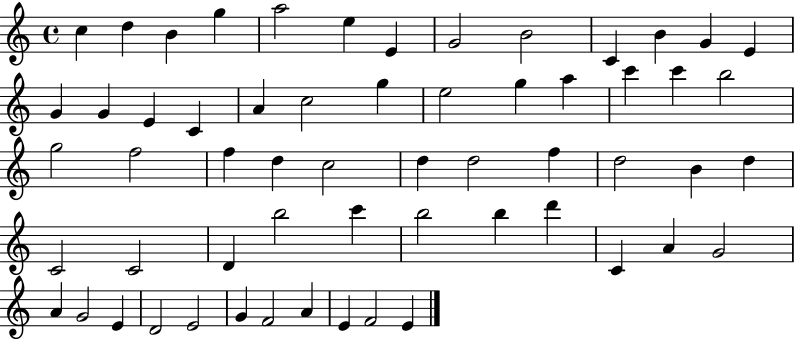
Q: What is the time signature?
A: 4/4